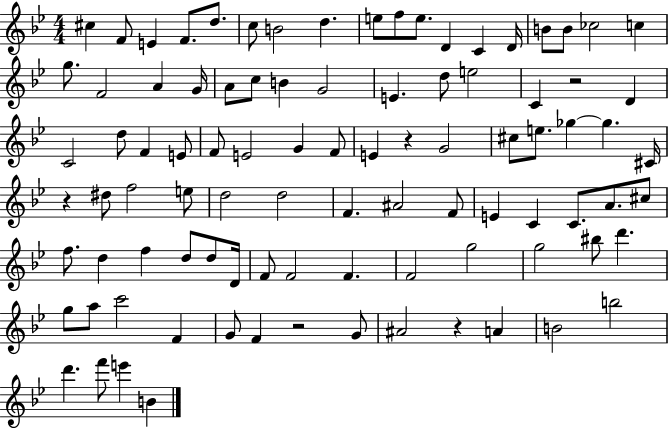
X:1
T:
M:4/4
L:1/8
K:Bb
^c2 F =E2 F3/2 d3/2 | c =B4 d3 | =e f =e3/2 D2 C2 D/2 | =B =B _c4 =c2 |
g3/2 F4 A2 G/2 | A c =B2 G4 | =E3 d =e4 | C2 z4 D2 |
C4 d F2 =E | F =E4 G2 F | =E2 z2 G4 | ^c =e3/2 _g2- _g3 ^C/2 |
z2 ^d f4 =e | d4 d4 | F3 ^A4 F | =E2 C2 C3/2 A3/2 ^c |
f3/2 d2 f2 d d D/2 | F F4 F3 | F4 g4 | g4 ^b d'3 |
g a c'4 F2 | G F2 z4 G | ^A4 z2 =A2 | =B4 =b4 |
d'3 f' =e'2 =B2 |]